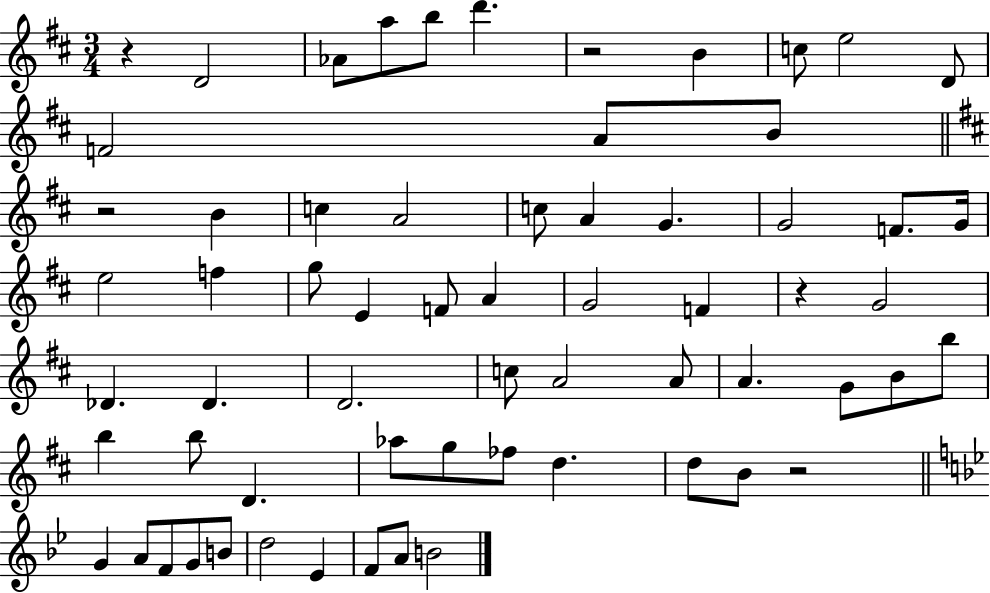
{
  \clef treble
  \numericTimeSignature
  \time 3/4
  \key d \major
  r4 d'2 | aes'8 a''8 b''8 d'''4. | r2 b'4 | c''8 e''2 d'8 | \break f'2 a'8 b'8 | \bar "||" \break \key d \major r2 b'4 | c''4 a'2 | c''8 a'4 g'4. | g'2 f'8. g'16 | \break e''2 f''4 | g''8 e'4 f'8 a'4 | g'2 f'4 | r4 g'2 | \break des'4. des'4. | d'2. | c''8 a'2 a'8 | a'4. g'8 b'8 b''8 | \break b''4 b''8 d'4. | aes''8 g''8 fes''8 d''4. | d''8 b'8 r2 | \bar "||" \break \key bes \major g'4 a'8 f'8 g'8 b'8 | d''2 ees'4 | f'8 a'8 b'2 | \bar "|."
}